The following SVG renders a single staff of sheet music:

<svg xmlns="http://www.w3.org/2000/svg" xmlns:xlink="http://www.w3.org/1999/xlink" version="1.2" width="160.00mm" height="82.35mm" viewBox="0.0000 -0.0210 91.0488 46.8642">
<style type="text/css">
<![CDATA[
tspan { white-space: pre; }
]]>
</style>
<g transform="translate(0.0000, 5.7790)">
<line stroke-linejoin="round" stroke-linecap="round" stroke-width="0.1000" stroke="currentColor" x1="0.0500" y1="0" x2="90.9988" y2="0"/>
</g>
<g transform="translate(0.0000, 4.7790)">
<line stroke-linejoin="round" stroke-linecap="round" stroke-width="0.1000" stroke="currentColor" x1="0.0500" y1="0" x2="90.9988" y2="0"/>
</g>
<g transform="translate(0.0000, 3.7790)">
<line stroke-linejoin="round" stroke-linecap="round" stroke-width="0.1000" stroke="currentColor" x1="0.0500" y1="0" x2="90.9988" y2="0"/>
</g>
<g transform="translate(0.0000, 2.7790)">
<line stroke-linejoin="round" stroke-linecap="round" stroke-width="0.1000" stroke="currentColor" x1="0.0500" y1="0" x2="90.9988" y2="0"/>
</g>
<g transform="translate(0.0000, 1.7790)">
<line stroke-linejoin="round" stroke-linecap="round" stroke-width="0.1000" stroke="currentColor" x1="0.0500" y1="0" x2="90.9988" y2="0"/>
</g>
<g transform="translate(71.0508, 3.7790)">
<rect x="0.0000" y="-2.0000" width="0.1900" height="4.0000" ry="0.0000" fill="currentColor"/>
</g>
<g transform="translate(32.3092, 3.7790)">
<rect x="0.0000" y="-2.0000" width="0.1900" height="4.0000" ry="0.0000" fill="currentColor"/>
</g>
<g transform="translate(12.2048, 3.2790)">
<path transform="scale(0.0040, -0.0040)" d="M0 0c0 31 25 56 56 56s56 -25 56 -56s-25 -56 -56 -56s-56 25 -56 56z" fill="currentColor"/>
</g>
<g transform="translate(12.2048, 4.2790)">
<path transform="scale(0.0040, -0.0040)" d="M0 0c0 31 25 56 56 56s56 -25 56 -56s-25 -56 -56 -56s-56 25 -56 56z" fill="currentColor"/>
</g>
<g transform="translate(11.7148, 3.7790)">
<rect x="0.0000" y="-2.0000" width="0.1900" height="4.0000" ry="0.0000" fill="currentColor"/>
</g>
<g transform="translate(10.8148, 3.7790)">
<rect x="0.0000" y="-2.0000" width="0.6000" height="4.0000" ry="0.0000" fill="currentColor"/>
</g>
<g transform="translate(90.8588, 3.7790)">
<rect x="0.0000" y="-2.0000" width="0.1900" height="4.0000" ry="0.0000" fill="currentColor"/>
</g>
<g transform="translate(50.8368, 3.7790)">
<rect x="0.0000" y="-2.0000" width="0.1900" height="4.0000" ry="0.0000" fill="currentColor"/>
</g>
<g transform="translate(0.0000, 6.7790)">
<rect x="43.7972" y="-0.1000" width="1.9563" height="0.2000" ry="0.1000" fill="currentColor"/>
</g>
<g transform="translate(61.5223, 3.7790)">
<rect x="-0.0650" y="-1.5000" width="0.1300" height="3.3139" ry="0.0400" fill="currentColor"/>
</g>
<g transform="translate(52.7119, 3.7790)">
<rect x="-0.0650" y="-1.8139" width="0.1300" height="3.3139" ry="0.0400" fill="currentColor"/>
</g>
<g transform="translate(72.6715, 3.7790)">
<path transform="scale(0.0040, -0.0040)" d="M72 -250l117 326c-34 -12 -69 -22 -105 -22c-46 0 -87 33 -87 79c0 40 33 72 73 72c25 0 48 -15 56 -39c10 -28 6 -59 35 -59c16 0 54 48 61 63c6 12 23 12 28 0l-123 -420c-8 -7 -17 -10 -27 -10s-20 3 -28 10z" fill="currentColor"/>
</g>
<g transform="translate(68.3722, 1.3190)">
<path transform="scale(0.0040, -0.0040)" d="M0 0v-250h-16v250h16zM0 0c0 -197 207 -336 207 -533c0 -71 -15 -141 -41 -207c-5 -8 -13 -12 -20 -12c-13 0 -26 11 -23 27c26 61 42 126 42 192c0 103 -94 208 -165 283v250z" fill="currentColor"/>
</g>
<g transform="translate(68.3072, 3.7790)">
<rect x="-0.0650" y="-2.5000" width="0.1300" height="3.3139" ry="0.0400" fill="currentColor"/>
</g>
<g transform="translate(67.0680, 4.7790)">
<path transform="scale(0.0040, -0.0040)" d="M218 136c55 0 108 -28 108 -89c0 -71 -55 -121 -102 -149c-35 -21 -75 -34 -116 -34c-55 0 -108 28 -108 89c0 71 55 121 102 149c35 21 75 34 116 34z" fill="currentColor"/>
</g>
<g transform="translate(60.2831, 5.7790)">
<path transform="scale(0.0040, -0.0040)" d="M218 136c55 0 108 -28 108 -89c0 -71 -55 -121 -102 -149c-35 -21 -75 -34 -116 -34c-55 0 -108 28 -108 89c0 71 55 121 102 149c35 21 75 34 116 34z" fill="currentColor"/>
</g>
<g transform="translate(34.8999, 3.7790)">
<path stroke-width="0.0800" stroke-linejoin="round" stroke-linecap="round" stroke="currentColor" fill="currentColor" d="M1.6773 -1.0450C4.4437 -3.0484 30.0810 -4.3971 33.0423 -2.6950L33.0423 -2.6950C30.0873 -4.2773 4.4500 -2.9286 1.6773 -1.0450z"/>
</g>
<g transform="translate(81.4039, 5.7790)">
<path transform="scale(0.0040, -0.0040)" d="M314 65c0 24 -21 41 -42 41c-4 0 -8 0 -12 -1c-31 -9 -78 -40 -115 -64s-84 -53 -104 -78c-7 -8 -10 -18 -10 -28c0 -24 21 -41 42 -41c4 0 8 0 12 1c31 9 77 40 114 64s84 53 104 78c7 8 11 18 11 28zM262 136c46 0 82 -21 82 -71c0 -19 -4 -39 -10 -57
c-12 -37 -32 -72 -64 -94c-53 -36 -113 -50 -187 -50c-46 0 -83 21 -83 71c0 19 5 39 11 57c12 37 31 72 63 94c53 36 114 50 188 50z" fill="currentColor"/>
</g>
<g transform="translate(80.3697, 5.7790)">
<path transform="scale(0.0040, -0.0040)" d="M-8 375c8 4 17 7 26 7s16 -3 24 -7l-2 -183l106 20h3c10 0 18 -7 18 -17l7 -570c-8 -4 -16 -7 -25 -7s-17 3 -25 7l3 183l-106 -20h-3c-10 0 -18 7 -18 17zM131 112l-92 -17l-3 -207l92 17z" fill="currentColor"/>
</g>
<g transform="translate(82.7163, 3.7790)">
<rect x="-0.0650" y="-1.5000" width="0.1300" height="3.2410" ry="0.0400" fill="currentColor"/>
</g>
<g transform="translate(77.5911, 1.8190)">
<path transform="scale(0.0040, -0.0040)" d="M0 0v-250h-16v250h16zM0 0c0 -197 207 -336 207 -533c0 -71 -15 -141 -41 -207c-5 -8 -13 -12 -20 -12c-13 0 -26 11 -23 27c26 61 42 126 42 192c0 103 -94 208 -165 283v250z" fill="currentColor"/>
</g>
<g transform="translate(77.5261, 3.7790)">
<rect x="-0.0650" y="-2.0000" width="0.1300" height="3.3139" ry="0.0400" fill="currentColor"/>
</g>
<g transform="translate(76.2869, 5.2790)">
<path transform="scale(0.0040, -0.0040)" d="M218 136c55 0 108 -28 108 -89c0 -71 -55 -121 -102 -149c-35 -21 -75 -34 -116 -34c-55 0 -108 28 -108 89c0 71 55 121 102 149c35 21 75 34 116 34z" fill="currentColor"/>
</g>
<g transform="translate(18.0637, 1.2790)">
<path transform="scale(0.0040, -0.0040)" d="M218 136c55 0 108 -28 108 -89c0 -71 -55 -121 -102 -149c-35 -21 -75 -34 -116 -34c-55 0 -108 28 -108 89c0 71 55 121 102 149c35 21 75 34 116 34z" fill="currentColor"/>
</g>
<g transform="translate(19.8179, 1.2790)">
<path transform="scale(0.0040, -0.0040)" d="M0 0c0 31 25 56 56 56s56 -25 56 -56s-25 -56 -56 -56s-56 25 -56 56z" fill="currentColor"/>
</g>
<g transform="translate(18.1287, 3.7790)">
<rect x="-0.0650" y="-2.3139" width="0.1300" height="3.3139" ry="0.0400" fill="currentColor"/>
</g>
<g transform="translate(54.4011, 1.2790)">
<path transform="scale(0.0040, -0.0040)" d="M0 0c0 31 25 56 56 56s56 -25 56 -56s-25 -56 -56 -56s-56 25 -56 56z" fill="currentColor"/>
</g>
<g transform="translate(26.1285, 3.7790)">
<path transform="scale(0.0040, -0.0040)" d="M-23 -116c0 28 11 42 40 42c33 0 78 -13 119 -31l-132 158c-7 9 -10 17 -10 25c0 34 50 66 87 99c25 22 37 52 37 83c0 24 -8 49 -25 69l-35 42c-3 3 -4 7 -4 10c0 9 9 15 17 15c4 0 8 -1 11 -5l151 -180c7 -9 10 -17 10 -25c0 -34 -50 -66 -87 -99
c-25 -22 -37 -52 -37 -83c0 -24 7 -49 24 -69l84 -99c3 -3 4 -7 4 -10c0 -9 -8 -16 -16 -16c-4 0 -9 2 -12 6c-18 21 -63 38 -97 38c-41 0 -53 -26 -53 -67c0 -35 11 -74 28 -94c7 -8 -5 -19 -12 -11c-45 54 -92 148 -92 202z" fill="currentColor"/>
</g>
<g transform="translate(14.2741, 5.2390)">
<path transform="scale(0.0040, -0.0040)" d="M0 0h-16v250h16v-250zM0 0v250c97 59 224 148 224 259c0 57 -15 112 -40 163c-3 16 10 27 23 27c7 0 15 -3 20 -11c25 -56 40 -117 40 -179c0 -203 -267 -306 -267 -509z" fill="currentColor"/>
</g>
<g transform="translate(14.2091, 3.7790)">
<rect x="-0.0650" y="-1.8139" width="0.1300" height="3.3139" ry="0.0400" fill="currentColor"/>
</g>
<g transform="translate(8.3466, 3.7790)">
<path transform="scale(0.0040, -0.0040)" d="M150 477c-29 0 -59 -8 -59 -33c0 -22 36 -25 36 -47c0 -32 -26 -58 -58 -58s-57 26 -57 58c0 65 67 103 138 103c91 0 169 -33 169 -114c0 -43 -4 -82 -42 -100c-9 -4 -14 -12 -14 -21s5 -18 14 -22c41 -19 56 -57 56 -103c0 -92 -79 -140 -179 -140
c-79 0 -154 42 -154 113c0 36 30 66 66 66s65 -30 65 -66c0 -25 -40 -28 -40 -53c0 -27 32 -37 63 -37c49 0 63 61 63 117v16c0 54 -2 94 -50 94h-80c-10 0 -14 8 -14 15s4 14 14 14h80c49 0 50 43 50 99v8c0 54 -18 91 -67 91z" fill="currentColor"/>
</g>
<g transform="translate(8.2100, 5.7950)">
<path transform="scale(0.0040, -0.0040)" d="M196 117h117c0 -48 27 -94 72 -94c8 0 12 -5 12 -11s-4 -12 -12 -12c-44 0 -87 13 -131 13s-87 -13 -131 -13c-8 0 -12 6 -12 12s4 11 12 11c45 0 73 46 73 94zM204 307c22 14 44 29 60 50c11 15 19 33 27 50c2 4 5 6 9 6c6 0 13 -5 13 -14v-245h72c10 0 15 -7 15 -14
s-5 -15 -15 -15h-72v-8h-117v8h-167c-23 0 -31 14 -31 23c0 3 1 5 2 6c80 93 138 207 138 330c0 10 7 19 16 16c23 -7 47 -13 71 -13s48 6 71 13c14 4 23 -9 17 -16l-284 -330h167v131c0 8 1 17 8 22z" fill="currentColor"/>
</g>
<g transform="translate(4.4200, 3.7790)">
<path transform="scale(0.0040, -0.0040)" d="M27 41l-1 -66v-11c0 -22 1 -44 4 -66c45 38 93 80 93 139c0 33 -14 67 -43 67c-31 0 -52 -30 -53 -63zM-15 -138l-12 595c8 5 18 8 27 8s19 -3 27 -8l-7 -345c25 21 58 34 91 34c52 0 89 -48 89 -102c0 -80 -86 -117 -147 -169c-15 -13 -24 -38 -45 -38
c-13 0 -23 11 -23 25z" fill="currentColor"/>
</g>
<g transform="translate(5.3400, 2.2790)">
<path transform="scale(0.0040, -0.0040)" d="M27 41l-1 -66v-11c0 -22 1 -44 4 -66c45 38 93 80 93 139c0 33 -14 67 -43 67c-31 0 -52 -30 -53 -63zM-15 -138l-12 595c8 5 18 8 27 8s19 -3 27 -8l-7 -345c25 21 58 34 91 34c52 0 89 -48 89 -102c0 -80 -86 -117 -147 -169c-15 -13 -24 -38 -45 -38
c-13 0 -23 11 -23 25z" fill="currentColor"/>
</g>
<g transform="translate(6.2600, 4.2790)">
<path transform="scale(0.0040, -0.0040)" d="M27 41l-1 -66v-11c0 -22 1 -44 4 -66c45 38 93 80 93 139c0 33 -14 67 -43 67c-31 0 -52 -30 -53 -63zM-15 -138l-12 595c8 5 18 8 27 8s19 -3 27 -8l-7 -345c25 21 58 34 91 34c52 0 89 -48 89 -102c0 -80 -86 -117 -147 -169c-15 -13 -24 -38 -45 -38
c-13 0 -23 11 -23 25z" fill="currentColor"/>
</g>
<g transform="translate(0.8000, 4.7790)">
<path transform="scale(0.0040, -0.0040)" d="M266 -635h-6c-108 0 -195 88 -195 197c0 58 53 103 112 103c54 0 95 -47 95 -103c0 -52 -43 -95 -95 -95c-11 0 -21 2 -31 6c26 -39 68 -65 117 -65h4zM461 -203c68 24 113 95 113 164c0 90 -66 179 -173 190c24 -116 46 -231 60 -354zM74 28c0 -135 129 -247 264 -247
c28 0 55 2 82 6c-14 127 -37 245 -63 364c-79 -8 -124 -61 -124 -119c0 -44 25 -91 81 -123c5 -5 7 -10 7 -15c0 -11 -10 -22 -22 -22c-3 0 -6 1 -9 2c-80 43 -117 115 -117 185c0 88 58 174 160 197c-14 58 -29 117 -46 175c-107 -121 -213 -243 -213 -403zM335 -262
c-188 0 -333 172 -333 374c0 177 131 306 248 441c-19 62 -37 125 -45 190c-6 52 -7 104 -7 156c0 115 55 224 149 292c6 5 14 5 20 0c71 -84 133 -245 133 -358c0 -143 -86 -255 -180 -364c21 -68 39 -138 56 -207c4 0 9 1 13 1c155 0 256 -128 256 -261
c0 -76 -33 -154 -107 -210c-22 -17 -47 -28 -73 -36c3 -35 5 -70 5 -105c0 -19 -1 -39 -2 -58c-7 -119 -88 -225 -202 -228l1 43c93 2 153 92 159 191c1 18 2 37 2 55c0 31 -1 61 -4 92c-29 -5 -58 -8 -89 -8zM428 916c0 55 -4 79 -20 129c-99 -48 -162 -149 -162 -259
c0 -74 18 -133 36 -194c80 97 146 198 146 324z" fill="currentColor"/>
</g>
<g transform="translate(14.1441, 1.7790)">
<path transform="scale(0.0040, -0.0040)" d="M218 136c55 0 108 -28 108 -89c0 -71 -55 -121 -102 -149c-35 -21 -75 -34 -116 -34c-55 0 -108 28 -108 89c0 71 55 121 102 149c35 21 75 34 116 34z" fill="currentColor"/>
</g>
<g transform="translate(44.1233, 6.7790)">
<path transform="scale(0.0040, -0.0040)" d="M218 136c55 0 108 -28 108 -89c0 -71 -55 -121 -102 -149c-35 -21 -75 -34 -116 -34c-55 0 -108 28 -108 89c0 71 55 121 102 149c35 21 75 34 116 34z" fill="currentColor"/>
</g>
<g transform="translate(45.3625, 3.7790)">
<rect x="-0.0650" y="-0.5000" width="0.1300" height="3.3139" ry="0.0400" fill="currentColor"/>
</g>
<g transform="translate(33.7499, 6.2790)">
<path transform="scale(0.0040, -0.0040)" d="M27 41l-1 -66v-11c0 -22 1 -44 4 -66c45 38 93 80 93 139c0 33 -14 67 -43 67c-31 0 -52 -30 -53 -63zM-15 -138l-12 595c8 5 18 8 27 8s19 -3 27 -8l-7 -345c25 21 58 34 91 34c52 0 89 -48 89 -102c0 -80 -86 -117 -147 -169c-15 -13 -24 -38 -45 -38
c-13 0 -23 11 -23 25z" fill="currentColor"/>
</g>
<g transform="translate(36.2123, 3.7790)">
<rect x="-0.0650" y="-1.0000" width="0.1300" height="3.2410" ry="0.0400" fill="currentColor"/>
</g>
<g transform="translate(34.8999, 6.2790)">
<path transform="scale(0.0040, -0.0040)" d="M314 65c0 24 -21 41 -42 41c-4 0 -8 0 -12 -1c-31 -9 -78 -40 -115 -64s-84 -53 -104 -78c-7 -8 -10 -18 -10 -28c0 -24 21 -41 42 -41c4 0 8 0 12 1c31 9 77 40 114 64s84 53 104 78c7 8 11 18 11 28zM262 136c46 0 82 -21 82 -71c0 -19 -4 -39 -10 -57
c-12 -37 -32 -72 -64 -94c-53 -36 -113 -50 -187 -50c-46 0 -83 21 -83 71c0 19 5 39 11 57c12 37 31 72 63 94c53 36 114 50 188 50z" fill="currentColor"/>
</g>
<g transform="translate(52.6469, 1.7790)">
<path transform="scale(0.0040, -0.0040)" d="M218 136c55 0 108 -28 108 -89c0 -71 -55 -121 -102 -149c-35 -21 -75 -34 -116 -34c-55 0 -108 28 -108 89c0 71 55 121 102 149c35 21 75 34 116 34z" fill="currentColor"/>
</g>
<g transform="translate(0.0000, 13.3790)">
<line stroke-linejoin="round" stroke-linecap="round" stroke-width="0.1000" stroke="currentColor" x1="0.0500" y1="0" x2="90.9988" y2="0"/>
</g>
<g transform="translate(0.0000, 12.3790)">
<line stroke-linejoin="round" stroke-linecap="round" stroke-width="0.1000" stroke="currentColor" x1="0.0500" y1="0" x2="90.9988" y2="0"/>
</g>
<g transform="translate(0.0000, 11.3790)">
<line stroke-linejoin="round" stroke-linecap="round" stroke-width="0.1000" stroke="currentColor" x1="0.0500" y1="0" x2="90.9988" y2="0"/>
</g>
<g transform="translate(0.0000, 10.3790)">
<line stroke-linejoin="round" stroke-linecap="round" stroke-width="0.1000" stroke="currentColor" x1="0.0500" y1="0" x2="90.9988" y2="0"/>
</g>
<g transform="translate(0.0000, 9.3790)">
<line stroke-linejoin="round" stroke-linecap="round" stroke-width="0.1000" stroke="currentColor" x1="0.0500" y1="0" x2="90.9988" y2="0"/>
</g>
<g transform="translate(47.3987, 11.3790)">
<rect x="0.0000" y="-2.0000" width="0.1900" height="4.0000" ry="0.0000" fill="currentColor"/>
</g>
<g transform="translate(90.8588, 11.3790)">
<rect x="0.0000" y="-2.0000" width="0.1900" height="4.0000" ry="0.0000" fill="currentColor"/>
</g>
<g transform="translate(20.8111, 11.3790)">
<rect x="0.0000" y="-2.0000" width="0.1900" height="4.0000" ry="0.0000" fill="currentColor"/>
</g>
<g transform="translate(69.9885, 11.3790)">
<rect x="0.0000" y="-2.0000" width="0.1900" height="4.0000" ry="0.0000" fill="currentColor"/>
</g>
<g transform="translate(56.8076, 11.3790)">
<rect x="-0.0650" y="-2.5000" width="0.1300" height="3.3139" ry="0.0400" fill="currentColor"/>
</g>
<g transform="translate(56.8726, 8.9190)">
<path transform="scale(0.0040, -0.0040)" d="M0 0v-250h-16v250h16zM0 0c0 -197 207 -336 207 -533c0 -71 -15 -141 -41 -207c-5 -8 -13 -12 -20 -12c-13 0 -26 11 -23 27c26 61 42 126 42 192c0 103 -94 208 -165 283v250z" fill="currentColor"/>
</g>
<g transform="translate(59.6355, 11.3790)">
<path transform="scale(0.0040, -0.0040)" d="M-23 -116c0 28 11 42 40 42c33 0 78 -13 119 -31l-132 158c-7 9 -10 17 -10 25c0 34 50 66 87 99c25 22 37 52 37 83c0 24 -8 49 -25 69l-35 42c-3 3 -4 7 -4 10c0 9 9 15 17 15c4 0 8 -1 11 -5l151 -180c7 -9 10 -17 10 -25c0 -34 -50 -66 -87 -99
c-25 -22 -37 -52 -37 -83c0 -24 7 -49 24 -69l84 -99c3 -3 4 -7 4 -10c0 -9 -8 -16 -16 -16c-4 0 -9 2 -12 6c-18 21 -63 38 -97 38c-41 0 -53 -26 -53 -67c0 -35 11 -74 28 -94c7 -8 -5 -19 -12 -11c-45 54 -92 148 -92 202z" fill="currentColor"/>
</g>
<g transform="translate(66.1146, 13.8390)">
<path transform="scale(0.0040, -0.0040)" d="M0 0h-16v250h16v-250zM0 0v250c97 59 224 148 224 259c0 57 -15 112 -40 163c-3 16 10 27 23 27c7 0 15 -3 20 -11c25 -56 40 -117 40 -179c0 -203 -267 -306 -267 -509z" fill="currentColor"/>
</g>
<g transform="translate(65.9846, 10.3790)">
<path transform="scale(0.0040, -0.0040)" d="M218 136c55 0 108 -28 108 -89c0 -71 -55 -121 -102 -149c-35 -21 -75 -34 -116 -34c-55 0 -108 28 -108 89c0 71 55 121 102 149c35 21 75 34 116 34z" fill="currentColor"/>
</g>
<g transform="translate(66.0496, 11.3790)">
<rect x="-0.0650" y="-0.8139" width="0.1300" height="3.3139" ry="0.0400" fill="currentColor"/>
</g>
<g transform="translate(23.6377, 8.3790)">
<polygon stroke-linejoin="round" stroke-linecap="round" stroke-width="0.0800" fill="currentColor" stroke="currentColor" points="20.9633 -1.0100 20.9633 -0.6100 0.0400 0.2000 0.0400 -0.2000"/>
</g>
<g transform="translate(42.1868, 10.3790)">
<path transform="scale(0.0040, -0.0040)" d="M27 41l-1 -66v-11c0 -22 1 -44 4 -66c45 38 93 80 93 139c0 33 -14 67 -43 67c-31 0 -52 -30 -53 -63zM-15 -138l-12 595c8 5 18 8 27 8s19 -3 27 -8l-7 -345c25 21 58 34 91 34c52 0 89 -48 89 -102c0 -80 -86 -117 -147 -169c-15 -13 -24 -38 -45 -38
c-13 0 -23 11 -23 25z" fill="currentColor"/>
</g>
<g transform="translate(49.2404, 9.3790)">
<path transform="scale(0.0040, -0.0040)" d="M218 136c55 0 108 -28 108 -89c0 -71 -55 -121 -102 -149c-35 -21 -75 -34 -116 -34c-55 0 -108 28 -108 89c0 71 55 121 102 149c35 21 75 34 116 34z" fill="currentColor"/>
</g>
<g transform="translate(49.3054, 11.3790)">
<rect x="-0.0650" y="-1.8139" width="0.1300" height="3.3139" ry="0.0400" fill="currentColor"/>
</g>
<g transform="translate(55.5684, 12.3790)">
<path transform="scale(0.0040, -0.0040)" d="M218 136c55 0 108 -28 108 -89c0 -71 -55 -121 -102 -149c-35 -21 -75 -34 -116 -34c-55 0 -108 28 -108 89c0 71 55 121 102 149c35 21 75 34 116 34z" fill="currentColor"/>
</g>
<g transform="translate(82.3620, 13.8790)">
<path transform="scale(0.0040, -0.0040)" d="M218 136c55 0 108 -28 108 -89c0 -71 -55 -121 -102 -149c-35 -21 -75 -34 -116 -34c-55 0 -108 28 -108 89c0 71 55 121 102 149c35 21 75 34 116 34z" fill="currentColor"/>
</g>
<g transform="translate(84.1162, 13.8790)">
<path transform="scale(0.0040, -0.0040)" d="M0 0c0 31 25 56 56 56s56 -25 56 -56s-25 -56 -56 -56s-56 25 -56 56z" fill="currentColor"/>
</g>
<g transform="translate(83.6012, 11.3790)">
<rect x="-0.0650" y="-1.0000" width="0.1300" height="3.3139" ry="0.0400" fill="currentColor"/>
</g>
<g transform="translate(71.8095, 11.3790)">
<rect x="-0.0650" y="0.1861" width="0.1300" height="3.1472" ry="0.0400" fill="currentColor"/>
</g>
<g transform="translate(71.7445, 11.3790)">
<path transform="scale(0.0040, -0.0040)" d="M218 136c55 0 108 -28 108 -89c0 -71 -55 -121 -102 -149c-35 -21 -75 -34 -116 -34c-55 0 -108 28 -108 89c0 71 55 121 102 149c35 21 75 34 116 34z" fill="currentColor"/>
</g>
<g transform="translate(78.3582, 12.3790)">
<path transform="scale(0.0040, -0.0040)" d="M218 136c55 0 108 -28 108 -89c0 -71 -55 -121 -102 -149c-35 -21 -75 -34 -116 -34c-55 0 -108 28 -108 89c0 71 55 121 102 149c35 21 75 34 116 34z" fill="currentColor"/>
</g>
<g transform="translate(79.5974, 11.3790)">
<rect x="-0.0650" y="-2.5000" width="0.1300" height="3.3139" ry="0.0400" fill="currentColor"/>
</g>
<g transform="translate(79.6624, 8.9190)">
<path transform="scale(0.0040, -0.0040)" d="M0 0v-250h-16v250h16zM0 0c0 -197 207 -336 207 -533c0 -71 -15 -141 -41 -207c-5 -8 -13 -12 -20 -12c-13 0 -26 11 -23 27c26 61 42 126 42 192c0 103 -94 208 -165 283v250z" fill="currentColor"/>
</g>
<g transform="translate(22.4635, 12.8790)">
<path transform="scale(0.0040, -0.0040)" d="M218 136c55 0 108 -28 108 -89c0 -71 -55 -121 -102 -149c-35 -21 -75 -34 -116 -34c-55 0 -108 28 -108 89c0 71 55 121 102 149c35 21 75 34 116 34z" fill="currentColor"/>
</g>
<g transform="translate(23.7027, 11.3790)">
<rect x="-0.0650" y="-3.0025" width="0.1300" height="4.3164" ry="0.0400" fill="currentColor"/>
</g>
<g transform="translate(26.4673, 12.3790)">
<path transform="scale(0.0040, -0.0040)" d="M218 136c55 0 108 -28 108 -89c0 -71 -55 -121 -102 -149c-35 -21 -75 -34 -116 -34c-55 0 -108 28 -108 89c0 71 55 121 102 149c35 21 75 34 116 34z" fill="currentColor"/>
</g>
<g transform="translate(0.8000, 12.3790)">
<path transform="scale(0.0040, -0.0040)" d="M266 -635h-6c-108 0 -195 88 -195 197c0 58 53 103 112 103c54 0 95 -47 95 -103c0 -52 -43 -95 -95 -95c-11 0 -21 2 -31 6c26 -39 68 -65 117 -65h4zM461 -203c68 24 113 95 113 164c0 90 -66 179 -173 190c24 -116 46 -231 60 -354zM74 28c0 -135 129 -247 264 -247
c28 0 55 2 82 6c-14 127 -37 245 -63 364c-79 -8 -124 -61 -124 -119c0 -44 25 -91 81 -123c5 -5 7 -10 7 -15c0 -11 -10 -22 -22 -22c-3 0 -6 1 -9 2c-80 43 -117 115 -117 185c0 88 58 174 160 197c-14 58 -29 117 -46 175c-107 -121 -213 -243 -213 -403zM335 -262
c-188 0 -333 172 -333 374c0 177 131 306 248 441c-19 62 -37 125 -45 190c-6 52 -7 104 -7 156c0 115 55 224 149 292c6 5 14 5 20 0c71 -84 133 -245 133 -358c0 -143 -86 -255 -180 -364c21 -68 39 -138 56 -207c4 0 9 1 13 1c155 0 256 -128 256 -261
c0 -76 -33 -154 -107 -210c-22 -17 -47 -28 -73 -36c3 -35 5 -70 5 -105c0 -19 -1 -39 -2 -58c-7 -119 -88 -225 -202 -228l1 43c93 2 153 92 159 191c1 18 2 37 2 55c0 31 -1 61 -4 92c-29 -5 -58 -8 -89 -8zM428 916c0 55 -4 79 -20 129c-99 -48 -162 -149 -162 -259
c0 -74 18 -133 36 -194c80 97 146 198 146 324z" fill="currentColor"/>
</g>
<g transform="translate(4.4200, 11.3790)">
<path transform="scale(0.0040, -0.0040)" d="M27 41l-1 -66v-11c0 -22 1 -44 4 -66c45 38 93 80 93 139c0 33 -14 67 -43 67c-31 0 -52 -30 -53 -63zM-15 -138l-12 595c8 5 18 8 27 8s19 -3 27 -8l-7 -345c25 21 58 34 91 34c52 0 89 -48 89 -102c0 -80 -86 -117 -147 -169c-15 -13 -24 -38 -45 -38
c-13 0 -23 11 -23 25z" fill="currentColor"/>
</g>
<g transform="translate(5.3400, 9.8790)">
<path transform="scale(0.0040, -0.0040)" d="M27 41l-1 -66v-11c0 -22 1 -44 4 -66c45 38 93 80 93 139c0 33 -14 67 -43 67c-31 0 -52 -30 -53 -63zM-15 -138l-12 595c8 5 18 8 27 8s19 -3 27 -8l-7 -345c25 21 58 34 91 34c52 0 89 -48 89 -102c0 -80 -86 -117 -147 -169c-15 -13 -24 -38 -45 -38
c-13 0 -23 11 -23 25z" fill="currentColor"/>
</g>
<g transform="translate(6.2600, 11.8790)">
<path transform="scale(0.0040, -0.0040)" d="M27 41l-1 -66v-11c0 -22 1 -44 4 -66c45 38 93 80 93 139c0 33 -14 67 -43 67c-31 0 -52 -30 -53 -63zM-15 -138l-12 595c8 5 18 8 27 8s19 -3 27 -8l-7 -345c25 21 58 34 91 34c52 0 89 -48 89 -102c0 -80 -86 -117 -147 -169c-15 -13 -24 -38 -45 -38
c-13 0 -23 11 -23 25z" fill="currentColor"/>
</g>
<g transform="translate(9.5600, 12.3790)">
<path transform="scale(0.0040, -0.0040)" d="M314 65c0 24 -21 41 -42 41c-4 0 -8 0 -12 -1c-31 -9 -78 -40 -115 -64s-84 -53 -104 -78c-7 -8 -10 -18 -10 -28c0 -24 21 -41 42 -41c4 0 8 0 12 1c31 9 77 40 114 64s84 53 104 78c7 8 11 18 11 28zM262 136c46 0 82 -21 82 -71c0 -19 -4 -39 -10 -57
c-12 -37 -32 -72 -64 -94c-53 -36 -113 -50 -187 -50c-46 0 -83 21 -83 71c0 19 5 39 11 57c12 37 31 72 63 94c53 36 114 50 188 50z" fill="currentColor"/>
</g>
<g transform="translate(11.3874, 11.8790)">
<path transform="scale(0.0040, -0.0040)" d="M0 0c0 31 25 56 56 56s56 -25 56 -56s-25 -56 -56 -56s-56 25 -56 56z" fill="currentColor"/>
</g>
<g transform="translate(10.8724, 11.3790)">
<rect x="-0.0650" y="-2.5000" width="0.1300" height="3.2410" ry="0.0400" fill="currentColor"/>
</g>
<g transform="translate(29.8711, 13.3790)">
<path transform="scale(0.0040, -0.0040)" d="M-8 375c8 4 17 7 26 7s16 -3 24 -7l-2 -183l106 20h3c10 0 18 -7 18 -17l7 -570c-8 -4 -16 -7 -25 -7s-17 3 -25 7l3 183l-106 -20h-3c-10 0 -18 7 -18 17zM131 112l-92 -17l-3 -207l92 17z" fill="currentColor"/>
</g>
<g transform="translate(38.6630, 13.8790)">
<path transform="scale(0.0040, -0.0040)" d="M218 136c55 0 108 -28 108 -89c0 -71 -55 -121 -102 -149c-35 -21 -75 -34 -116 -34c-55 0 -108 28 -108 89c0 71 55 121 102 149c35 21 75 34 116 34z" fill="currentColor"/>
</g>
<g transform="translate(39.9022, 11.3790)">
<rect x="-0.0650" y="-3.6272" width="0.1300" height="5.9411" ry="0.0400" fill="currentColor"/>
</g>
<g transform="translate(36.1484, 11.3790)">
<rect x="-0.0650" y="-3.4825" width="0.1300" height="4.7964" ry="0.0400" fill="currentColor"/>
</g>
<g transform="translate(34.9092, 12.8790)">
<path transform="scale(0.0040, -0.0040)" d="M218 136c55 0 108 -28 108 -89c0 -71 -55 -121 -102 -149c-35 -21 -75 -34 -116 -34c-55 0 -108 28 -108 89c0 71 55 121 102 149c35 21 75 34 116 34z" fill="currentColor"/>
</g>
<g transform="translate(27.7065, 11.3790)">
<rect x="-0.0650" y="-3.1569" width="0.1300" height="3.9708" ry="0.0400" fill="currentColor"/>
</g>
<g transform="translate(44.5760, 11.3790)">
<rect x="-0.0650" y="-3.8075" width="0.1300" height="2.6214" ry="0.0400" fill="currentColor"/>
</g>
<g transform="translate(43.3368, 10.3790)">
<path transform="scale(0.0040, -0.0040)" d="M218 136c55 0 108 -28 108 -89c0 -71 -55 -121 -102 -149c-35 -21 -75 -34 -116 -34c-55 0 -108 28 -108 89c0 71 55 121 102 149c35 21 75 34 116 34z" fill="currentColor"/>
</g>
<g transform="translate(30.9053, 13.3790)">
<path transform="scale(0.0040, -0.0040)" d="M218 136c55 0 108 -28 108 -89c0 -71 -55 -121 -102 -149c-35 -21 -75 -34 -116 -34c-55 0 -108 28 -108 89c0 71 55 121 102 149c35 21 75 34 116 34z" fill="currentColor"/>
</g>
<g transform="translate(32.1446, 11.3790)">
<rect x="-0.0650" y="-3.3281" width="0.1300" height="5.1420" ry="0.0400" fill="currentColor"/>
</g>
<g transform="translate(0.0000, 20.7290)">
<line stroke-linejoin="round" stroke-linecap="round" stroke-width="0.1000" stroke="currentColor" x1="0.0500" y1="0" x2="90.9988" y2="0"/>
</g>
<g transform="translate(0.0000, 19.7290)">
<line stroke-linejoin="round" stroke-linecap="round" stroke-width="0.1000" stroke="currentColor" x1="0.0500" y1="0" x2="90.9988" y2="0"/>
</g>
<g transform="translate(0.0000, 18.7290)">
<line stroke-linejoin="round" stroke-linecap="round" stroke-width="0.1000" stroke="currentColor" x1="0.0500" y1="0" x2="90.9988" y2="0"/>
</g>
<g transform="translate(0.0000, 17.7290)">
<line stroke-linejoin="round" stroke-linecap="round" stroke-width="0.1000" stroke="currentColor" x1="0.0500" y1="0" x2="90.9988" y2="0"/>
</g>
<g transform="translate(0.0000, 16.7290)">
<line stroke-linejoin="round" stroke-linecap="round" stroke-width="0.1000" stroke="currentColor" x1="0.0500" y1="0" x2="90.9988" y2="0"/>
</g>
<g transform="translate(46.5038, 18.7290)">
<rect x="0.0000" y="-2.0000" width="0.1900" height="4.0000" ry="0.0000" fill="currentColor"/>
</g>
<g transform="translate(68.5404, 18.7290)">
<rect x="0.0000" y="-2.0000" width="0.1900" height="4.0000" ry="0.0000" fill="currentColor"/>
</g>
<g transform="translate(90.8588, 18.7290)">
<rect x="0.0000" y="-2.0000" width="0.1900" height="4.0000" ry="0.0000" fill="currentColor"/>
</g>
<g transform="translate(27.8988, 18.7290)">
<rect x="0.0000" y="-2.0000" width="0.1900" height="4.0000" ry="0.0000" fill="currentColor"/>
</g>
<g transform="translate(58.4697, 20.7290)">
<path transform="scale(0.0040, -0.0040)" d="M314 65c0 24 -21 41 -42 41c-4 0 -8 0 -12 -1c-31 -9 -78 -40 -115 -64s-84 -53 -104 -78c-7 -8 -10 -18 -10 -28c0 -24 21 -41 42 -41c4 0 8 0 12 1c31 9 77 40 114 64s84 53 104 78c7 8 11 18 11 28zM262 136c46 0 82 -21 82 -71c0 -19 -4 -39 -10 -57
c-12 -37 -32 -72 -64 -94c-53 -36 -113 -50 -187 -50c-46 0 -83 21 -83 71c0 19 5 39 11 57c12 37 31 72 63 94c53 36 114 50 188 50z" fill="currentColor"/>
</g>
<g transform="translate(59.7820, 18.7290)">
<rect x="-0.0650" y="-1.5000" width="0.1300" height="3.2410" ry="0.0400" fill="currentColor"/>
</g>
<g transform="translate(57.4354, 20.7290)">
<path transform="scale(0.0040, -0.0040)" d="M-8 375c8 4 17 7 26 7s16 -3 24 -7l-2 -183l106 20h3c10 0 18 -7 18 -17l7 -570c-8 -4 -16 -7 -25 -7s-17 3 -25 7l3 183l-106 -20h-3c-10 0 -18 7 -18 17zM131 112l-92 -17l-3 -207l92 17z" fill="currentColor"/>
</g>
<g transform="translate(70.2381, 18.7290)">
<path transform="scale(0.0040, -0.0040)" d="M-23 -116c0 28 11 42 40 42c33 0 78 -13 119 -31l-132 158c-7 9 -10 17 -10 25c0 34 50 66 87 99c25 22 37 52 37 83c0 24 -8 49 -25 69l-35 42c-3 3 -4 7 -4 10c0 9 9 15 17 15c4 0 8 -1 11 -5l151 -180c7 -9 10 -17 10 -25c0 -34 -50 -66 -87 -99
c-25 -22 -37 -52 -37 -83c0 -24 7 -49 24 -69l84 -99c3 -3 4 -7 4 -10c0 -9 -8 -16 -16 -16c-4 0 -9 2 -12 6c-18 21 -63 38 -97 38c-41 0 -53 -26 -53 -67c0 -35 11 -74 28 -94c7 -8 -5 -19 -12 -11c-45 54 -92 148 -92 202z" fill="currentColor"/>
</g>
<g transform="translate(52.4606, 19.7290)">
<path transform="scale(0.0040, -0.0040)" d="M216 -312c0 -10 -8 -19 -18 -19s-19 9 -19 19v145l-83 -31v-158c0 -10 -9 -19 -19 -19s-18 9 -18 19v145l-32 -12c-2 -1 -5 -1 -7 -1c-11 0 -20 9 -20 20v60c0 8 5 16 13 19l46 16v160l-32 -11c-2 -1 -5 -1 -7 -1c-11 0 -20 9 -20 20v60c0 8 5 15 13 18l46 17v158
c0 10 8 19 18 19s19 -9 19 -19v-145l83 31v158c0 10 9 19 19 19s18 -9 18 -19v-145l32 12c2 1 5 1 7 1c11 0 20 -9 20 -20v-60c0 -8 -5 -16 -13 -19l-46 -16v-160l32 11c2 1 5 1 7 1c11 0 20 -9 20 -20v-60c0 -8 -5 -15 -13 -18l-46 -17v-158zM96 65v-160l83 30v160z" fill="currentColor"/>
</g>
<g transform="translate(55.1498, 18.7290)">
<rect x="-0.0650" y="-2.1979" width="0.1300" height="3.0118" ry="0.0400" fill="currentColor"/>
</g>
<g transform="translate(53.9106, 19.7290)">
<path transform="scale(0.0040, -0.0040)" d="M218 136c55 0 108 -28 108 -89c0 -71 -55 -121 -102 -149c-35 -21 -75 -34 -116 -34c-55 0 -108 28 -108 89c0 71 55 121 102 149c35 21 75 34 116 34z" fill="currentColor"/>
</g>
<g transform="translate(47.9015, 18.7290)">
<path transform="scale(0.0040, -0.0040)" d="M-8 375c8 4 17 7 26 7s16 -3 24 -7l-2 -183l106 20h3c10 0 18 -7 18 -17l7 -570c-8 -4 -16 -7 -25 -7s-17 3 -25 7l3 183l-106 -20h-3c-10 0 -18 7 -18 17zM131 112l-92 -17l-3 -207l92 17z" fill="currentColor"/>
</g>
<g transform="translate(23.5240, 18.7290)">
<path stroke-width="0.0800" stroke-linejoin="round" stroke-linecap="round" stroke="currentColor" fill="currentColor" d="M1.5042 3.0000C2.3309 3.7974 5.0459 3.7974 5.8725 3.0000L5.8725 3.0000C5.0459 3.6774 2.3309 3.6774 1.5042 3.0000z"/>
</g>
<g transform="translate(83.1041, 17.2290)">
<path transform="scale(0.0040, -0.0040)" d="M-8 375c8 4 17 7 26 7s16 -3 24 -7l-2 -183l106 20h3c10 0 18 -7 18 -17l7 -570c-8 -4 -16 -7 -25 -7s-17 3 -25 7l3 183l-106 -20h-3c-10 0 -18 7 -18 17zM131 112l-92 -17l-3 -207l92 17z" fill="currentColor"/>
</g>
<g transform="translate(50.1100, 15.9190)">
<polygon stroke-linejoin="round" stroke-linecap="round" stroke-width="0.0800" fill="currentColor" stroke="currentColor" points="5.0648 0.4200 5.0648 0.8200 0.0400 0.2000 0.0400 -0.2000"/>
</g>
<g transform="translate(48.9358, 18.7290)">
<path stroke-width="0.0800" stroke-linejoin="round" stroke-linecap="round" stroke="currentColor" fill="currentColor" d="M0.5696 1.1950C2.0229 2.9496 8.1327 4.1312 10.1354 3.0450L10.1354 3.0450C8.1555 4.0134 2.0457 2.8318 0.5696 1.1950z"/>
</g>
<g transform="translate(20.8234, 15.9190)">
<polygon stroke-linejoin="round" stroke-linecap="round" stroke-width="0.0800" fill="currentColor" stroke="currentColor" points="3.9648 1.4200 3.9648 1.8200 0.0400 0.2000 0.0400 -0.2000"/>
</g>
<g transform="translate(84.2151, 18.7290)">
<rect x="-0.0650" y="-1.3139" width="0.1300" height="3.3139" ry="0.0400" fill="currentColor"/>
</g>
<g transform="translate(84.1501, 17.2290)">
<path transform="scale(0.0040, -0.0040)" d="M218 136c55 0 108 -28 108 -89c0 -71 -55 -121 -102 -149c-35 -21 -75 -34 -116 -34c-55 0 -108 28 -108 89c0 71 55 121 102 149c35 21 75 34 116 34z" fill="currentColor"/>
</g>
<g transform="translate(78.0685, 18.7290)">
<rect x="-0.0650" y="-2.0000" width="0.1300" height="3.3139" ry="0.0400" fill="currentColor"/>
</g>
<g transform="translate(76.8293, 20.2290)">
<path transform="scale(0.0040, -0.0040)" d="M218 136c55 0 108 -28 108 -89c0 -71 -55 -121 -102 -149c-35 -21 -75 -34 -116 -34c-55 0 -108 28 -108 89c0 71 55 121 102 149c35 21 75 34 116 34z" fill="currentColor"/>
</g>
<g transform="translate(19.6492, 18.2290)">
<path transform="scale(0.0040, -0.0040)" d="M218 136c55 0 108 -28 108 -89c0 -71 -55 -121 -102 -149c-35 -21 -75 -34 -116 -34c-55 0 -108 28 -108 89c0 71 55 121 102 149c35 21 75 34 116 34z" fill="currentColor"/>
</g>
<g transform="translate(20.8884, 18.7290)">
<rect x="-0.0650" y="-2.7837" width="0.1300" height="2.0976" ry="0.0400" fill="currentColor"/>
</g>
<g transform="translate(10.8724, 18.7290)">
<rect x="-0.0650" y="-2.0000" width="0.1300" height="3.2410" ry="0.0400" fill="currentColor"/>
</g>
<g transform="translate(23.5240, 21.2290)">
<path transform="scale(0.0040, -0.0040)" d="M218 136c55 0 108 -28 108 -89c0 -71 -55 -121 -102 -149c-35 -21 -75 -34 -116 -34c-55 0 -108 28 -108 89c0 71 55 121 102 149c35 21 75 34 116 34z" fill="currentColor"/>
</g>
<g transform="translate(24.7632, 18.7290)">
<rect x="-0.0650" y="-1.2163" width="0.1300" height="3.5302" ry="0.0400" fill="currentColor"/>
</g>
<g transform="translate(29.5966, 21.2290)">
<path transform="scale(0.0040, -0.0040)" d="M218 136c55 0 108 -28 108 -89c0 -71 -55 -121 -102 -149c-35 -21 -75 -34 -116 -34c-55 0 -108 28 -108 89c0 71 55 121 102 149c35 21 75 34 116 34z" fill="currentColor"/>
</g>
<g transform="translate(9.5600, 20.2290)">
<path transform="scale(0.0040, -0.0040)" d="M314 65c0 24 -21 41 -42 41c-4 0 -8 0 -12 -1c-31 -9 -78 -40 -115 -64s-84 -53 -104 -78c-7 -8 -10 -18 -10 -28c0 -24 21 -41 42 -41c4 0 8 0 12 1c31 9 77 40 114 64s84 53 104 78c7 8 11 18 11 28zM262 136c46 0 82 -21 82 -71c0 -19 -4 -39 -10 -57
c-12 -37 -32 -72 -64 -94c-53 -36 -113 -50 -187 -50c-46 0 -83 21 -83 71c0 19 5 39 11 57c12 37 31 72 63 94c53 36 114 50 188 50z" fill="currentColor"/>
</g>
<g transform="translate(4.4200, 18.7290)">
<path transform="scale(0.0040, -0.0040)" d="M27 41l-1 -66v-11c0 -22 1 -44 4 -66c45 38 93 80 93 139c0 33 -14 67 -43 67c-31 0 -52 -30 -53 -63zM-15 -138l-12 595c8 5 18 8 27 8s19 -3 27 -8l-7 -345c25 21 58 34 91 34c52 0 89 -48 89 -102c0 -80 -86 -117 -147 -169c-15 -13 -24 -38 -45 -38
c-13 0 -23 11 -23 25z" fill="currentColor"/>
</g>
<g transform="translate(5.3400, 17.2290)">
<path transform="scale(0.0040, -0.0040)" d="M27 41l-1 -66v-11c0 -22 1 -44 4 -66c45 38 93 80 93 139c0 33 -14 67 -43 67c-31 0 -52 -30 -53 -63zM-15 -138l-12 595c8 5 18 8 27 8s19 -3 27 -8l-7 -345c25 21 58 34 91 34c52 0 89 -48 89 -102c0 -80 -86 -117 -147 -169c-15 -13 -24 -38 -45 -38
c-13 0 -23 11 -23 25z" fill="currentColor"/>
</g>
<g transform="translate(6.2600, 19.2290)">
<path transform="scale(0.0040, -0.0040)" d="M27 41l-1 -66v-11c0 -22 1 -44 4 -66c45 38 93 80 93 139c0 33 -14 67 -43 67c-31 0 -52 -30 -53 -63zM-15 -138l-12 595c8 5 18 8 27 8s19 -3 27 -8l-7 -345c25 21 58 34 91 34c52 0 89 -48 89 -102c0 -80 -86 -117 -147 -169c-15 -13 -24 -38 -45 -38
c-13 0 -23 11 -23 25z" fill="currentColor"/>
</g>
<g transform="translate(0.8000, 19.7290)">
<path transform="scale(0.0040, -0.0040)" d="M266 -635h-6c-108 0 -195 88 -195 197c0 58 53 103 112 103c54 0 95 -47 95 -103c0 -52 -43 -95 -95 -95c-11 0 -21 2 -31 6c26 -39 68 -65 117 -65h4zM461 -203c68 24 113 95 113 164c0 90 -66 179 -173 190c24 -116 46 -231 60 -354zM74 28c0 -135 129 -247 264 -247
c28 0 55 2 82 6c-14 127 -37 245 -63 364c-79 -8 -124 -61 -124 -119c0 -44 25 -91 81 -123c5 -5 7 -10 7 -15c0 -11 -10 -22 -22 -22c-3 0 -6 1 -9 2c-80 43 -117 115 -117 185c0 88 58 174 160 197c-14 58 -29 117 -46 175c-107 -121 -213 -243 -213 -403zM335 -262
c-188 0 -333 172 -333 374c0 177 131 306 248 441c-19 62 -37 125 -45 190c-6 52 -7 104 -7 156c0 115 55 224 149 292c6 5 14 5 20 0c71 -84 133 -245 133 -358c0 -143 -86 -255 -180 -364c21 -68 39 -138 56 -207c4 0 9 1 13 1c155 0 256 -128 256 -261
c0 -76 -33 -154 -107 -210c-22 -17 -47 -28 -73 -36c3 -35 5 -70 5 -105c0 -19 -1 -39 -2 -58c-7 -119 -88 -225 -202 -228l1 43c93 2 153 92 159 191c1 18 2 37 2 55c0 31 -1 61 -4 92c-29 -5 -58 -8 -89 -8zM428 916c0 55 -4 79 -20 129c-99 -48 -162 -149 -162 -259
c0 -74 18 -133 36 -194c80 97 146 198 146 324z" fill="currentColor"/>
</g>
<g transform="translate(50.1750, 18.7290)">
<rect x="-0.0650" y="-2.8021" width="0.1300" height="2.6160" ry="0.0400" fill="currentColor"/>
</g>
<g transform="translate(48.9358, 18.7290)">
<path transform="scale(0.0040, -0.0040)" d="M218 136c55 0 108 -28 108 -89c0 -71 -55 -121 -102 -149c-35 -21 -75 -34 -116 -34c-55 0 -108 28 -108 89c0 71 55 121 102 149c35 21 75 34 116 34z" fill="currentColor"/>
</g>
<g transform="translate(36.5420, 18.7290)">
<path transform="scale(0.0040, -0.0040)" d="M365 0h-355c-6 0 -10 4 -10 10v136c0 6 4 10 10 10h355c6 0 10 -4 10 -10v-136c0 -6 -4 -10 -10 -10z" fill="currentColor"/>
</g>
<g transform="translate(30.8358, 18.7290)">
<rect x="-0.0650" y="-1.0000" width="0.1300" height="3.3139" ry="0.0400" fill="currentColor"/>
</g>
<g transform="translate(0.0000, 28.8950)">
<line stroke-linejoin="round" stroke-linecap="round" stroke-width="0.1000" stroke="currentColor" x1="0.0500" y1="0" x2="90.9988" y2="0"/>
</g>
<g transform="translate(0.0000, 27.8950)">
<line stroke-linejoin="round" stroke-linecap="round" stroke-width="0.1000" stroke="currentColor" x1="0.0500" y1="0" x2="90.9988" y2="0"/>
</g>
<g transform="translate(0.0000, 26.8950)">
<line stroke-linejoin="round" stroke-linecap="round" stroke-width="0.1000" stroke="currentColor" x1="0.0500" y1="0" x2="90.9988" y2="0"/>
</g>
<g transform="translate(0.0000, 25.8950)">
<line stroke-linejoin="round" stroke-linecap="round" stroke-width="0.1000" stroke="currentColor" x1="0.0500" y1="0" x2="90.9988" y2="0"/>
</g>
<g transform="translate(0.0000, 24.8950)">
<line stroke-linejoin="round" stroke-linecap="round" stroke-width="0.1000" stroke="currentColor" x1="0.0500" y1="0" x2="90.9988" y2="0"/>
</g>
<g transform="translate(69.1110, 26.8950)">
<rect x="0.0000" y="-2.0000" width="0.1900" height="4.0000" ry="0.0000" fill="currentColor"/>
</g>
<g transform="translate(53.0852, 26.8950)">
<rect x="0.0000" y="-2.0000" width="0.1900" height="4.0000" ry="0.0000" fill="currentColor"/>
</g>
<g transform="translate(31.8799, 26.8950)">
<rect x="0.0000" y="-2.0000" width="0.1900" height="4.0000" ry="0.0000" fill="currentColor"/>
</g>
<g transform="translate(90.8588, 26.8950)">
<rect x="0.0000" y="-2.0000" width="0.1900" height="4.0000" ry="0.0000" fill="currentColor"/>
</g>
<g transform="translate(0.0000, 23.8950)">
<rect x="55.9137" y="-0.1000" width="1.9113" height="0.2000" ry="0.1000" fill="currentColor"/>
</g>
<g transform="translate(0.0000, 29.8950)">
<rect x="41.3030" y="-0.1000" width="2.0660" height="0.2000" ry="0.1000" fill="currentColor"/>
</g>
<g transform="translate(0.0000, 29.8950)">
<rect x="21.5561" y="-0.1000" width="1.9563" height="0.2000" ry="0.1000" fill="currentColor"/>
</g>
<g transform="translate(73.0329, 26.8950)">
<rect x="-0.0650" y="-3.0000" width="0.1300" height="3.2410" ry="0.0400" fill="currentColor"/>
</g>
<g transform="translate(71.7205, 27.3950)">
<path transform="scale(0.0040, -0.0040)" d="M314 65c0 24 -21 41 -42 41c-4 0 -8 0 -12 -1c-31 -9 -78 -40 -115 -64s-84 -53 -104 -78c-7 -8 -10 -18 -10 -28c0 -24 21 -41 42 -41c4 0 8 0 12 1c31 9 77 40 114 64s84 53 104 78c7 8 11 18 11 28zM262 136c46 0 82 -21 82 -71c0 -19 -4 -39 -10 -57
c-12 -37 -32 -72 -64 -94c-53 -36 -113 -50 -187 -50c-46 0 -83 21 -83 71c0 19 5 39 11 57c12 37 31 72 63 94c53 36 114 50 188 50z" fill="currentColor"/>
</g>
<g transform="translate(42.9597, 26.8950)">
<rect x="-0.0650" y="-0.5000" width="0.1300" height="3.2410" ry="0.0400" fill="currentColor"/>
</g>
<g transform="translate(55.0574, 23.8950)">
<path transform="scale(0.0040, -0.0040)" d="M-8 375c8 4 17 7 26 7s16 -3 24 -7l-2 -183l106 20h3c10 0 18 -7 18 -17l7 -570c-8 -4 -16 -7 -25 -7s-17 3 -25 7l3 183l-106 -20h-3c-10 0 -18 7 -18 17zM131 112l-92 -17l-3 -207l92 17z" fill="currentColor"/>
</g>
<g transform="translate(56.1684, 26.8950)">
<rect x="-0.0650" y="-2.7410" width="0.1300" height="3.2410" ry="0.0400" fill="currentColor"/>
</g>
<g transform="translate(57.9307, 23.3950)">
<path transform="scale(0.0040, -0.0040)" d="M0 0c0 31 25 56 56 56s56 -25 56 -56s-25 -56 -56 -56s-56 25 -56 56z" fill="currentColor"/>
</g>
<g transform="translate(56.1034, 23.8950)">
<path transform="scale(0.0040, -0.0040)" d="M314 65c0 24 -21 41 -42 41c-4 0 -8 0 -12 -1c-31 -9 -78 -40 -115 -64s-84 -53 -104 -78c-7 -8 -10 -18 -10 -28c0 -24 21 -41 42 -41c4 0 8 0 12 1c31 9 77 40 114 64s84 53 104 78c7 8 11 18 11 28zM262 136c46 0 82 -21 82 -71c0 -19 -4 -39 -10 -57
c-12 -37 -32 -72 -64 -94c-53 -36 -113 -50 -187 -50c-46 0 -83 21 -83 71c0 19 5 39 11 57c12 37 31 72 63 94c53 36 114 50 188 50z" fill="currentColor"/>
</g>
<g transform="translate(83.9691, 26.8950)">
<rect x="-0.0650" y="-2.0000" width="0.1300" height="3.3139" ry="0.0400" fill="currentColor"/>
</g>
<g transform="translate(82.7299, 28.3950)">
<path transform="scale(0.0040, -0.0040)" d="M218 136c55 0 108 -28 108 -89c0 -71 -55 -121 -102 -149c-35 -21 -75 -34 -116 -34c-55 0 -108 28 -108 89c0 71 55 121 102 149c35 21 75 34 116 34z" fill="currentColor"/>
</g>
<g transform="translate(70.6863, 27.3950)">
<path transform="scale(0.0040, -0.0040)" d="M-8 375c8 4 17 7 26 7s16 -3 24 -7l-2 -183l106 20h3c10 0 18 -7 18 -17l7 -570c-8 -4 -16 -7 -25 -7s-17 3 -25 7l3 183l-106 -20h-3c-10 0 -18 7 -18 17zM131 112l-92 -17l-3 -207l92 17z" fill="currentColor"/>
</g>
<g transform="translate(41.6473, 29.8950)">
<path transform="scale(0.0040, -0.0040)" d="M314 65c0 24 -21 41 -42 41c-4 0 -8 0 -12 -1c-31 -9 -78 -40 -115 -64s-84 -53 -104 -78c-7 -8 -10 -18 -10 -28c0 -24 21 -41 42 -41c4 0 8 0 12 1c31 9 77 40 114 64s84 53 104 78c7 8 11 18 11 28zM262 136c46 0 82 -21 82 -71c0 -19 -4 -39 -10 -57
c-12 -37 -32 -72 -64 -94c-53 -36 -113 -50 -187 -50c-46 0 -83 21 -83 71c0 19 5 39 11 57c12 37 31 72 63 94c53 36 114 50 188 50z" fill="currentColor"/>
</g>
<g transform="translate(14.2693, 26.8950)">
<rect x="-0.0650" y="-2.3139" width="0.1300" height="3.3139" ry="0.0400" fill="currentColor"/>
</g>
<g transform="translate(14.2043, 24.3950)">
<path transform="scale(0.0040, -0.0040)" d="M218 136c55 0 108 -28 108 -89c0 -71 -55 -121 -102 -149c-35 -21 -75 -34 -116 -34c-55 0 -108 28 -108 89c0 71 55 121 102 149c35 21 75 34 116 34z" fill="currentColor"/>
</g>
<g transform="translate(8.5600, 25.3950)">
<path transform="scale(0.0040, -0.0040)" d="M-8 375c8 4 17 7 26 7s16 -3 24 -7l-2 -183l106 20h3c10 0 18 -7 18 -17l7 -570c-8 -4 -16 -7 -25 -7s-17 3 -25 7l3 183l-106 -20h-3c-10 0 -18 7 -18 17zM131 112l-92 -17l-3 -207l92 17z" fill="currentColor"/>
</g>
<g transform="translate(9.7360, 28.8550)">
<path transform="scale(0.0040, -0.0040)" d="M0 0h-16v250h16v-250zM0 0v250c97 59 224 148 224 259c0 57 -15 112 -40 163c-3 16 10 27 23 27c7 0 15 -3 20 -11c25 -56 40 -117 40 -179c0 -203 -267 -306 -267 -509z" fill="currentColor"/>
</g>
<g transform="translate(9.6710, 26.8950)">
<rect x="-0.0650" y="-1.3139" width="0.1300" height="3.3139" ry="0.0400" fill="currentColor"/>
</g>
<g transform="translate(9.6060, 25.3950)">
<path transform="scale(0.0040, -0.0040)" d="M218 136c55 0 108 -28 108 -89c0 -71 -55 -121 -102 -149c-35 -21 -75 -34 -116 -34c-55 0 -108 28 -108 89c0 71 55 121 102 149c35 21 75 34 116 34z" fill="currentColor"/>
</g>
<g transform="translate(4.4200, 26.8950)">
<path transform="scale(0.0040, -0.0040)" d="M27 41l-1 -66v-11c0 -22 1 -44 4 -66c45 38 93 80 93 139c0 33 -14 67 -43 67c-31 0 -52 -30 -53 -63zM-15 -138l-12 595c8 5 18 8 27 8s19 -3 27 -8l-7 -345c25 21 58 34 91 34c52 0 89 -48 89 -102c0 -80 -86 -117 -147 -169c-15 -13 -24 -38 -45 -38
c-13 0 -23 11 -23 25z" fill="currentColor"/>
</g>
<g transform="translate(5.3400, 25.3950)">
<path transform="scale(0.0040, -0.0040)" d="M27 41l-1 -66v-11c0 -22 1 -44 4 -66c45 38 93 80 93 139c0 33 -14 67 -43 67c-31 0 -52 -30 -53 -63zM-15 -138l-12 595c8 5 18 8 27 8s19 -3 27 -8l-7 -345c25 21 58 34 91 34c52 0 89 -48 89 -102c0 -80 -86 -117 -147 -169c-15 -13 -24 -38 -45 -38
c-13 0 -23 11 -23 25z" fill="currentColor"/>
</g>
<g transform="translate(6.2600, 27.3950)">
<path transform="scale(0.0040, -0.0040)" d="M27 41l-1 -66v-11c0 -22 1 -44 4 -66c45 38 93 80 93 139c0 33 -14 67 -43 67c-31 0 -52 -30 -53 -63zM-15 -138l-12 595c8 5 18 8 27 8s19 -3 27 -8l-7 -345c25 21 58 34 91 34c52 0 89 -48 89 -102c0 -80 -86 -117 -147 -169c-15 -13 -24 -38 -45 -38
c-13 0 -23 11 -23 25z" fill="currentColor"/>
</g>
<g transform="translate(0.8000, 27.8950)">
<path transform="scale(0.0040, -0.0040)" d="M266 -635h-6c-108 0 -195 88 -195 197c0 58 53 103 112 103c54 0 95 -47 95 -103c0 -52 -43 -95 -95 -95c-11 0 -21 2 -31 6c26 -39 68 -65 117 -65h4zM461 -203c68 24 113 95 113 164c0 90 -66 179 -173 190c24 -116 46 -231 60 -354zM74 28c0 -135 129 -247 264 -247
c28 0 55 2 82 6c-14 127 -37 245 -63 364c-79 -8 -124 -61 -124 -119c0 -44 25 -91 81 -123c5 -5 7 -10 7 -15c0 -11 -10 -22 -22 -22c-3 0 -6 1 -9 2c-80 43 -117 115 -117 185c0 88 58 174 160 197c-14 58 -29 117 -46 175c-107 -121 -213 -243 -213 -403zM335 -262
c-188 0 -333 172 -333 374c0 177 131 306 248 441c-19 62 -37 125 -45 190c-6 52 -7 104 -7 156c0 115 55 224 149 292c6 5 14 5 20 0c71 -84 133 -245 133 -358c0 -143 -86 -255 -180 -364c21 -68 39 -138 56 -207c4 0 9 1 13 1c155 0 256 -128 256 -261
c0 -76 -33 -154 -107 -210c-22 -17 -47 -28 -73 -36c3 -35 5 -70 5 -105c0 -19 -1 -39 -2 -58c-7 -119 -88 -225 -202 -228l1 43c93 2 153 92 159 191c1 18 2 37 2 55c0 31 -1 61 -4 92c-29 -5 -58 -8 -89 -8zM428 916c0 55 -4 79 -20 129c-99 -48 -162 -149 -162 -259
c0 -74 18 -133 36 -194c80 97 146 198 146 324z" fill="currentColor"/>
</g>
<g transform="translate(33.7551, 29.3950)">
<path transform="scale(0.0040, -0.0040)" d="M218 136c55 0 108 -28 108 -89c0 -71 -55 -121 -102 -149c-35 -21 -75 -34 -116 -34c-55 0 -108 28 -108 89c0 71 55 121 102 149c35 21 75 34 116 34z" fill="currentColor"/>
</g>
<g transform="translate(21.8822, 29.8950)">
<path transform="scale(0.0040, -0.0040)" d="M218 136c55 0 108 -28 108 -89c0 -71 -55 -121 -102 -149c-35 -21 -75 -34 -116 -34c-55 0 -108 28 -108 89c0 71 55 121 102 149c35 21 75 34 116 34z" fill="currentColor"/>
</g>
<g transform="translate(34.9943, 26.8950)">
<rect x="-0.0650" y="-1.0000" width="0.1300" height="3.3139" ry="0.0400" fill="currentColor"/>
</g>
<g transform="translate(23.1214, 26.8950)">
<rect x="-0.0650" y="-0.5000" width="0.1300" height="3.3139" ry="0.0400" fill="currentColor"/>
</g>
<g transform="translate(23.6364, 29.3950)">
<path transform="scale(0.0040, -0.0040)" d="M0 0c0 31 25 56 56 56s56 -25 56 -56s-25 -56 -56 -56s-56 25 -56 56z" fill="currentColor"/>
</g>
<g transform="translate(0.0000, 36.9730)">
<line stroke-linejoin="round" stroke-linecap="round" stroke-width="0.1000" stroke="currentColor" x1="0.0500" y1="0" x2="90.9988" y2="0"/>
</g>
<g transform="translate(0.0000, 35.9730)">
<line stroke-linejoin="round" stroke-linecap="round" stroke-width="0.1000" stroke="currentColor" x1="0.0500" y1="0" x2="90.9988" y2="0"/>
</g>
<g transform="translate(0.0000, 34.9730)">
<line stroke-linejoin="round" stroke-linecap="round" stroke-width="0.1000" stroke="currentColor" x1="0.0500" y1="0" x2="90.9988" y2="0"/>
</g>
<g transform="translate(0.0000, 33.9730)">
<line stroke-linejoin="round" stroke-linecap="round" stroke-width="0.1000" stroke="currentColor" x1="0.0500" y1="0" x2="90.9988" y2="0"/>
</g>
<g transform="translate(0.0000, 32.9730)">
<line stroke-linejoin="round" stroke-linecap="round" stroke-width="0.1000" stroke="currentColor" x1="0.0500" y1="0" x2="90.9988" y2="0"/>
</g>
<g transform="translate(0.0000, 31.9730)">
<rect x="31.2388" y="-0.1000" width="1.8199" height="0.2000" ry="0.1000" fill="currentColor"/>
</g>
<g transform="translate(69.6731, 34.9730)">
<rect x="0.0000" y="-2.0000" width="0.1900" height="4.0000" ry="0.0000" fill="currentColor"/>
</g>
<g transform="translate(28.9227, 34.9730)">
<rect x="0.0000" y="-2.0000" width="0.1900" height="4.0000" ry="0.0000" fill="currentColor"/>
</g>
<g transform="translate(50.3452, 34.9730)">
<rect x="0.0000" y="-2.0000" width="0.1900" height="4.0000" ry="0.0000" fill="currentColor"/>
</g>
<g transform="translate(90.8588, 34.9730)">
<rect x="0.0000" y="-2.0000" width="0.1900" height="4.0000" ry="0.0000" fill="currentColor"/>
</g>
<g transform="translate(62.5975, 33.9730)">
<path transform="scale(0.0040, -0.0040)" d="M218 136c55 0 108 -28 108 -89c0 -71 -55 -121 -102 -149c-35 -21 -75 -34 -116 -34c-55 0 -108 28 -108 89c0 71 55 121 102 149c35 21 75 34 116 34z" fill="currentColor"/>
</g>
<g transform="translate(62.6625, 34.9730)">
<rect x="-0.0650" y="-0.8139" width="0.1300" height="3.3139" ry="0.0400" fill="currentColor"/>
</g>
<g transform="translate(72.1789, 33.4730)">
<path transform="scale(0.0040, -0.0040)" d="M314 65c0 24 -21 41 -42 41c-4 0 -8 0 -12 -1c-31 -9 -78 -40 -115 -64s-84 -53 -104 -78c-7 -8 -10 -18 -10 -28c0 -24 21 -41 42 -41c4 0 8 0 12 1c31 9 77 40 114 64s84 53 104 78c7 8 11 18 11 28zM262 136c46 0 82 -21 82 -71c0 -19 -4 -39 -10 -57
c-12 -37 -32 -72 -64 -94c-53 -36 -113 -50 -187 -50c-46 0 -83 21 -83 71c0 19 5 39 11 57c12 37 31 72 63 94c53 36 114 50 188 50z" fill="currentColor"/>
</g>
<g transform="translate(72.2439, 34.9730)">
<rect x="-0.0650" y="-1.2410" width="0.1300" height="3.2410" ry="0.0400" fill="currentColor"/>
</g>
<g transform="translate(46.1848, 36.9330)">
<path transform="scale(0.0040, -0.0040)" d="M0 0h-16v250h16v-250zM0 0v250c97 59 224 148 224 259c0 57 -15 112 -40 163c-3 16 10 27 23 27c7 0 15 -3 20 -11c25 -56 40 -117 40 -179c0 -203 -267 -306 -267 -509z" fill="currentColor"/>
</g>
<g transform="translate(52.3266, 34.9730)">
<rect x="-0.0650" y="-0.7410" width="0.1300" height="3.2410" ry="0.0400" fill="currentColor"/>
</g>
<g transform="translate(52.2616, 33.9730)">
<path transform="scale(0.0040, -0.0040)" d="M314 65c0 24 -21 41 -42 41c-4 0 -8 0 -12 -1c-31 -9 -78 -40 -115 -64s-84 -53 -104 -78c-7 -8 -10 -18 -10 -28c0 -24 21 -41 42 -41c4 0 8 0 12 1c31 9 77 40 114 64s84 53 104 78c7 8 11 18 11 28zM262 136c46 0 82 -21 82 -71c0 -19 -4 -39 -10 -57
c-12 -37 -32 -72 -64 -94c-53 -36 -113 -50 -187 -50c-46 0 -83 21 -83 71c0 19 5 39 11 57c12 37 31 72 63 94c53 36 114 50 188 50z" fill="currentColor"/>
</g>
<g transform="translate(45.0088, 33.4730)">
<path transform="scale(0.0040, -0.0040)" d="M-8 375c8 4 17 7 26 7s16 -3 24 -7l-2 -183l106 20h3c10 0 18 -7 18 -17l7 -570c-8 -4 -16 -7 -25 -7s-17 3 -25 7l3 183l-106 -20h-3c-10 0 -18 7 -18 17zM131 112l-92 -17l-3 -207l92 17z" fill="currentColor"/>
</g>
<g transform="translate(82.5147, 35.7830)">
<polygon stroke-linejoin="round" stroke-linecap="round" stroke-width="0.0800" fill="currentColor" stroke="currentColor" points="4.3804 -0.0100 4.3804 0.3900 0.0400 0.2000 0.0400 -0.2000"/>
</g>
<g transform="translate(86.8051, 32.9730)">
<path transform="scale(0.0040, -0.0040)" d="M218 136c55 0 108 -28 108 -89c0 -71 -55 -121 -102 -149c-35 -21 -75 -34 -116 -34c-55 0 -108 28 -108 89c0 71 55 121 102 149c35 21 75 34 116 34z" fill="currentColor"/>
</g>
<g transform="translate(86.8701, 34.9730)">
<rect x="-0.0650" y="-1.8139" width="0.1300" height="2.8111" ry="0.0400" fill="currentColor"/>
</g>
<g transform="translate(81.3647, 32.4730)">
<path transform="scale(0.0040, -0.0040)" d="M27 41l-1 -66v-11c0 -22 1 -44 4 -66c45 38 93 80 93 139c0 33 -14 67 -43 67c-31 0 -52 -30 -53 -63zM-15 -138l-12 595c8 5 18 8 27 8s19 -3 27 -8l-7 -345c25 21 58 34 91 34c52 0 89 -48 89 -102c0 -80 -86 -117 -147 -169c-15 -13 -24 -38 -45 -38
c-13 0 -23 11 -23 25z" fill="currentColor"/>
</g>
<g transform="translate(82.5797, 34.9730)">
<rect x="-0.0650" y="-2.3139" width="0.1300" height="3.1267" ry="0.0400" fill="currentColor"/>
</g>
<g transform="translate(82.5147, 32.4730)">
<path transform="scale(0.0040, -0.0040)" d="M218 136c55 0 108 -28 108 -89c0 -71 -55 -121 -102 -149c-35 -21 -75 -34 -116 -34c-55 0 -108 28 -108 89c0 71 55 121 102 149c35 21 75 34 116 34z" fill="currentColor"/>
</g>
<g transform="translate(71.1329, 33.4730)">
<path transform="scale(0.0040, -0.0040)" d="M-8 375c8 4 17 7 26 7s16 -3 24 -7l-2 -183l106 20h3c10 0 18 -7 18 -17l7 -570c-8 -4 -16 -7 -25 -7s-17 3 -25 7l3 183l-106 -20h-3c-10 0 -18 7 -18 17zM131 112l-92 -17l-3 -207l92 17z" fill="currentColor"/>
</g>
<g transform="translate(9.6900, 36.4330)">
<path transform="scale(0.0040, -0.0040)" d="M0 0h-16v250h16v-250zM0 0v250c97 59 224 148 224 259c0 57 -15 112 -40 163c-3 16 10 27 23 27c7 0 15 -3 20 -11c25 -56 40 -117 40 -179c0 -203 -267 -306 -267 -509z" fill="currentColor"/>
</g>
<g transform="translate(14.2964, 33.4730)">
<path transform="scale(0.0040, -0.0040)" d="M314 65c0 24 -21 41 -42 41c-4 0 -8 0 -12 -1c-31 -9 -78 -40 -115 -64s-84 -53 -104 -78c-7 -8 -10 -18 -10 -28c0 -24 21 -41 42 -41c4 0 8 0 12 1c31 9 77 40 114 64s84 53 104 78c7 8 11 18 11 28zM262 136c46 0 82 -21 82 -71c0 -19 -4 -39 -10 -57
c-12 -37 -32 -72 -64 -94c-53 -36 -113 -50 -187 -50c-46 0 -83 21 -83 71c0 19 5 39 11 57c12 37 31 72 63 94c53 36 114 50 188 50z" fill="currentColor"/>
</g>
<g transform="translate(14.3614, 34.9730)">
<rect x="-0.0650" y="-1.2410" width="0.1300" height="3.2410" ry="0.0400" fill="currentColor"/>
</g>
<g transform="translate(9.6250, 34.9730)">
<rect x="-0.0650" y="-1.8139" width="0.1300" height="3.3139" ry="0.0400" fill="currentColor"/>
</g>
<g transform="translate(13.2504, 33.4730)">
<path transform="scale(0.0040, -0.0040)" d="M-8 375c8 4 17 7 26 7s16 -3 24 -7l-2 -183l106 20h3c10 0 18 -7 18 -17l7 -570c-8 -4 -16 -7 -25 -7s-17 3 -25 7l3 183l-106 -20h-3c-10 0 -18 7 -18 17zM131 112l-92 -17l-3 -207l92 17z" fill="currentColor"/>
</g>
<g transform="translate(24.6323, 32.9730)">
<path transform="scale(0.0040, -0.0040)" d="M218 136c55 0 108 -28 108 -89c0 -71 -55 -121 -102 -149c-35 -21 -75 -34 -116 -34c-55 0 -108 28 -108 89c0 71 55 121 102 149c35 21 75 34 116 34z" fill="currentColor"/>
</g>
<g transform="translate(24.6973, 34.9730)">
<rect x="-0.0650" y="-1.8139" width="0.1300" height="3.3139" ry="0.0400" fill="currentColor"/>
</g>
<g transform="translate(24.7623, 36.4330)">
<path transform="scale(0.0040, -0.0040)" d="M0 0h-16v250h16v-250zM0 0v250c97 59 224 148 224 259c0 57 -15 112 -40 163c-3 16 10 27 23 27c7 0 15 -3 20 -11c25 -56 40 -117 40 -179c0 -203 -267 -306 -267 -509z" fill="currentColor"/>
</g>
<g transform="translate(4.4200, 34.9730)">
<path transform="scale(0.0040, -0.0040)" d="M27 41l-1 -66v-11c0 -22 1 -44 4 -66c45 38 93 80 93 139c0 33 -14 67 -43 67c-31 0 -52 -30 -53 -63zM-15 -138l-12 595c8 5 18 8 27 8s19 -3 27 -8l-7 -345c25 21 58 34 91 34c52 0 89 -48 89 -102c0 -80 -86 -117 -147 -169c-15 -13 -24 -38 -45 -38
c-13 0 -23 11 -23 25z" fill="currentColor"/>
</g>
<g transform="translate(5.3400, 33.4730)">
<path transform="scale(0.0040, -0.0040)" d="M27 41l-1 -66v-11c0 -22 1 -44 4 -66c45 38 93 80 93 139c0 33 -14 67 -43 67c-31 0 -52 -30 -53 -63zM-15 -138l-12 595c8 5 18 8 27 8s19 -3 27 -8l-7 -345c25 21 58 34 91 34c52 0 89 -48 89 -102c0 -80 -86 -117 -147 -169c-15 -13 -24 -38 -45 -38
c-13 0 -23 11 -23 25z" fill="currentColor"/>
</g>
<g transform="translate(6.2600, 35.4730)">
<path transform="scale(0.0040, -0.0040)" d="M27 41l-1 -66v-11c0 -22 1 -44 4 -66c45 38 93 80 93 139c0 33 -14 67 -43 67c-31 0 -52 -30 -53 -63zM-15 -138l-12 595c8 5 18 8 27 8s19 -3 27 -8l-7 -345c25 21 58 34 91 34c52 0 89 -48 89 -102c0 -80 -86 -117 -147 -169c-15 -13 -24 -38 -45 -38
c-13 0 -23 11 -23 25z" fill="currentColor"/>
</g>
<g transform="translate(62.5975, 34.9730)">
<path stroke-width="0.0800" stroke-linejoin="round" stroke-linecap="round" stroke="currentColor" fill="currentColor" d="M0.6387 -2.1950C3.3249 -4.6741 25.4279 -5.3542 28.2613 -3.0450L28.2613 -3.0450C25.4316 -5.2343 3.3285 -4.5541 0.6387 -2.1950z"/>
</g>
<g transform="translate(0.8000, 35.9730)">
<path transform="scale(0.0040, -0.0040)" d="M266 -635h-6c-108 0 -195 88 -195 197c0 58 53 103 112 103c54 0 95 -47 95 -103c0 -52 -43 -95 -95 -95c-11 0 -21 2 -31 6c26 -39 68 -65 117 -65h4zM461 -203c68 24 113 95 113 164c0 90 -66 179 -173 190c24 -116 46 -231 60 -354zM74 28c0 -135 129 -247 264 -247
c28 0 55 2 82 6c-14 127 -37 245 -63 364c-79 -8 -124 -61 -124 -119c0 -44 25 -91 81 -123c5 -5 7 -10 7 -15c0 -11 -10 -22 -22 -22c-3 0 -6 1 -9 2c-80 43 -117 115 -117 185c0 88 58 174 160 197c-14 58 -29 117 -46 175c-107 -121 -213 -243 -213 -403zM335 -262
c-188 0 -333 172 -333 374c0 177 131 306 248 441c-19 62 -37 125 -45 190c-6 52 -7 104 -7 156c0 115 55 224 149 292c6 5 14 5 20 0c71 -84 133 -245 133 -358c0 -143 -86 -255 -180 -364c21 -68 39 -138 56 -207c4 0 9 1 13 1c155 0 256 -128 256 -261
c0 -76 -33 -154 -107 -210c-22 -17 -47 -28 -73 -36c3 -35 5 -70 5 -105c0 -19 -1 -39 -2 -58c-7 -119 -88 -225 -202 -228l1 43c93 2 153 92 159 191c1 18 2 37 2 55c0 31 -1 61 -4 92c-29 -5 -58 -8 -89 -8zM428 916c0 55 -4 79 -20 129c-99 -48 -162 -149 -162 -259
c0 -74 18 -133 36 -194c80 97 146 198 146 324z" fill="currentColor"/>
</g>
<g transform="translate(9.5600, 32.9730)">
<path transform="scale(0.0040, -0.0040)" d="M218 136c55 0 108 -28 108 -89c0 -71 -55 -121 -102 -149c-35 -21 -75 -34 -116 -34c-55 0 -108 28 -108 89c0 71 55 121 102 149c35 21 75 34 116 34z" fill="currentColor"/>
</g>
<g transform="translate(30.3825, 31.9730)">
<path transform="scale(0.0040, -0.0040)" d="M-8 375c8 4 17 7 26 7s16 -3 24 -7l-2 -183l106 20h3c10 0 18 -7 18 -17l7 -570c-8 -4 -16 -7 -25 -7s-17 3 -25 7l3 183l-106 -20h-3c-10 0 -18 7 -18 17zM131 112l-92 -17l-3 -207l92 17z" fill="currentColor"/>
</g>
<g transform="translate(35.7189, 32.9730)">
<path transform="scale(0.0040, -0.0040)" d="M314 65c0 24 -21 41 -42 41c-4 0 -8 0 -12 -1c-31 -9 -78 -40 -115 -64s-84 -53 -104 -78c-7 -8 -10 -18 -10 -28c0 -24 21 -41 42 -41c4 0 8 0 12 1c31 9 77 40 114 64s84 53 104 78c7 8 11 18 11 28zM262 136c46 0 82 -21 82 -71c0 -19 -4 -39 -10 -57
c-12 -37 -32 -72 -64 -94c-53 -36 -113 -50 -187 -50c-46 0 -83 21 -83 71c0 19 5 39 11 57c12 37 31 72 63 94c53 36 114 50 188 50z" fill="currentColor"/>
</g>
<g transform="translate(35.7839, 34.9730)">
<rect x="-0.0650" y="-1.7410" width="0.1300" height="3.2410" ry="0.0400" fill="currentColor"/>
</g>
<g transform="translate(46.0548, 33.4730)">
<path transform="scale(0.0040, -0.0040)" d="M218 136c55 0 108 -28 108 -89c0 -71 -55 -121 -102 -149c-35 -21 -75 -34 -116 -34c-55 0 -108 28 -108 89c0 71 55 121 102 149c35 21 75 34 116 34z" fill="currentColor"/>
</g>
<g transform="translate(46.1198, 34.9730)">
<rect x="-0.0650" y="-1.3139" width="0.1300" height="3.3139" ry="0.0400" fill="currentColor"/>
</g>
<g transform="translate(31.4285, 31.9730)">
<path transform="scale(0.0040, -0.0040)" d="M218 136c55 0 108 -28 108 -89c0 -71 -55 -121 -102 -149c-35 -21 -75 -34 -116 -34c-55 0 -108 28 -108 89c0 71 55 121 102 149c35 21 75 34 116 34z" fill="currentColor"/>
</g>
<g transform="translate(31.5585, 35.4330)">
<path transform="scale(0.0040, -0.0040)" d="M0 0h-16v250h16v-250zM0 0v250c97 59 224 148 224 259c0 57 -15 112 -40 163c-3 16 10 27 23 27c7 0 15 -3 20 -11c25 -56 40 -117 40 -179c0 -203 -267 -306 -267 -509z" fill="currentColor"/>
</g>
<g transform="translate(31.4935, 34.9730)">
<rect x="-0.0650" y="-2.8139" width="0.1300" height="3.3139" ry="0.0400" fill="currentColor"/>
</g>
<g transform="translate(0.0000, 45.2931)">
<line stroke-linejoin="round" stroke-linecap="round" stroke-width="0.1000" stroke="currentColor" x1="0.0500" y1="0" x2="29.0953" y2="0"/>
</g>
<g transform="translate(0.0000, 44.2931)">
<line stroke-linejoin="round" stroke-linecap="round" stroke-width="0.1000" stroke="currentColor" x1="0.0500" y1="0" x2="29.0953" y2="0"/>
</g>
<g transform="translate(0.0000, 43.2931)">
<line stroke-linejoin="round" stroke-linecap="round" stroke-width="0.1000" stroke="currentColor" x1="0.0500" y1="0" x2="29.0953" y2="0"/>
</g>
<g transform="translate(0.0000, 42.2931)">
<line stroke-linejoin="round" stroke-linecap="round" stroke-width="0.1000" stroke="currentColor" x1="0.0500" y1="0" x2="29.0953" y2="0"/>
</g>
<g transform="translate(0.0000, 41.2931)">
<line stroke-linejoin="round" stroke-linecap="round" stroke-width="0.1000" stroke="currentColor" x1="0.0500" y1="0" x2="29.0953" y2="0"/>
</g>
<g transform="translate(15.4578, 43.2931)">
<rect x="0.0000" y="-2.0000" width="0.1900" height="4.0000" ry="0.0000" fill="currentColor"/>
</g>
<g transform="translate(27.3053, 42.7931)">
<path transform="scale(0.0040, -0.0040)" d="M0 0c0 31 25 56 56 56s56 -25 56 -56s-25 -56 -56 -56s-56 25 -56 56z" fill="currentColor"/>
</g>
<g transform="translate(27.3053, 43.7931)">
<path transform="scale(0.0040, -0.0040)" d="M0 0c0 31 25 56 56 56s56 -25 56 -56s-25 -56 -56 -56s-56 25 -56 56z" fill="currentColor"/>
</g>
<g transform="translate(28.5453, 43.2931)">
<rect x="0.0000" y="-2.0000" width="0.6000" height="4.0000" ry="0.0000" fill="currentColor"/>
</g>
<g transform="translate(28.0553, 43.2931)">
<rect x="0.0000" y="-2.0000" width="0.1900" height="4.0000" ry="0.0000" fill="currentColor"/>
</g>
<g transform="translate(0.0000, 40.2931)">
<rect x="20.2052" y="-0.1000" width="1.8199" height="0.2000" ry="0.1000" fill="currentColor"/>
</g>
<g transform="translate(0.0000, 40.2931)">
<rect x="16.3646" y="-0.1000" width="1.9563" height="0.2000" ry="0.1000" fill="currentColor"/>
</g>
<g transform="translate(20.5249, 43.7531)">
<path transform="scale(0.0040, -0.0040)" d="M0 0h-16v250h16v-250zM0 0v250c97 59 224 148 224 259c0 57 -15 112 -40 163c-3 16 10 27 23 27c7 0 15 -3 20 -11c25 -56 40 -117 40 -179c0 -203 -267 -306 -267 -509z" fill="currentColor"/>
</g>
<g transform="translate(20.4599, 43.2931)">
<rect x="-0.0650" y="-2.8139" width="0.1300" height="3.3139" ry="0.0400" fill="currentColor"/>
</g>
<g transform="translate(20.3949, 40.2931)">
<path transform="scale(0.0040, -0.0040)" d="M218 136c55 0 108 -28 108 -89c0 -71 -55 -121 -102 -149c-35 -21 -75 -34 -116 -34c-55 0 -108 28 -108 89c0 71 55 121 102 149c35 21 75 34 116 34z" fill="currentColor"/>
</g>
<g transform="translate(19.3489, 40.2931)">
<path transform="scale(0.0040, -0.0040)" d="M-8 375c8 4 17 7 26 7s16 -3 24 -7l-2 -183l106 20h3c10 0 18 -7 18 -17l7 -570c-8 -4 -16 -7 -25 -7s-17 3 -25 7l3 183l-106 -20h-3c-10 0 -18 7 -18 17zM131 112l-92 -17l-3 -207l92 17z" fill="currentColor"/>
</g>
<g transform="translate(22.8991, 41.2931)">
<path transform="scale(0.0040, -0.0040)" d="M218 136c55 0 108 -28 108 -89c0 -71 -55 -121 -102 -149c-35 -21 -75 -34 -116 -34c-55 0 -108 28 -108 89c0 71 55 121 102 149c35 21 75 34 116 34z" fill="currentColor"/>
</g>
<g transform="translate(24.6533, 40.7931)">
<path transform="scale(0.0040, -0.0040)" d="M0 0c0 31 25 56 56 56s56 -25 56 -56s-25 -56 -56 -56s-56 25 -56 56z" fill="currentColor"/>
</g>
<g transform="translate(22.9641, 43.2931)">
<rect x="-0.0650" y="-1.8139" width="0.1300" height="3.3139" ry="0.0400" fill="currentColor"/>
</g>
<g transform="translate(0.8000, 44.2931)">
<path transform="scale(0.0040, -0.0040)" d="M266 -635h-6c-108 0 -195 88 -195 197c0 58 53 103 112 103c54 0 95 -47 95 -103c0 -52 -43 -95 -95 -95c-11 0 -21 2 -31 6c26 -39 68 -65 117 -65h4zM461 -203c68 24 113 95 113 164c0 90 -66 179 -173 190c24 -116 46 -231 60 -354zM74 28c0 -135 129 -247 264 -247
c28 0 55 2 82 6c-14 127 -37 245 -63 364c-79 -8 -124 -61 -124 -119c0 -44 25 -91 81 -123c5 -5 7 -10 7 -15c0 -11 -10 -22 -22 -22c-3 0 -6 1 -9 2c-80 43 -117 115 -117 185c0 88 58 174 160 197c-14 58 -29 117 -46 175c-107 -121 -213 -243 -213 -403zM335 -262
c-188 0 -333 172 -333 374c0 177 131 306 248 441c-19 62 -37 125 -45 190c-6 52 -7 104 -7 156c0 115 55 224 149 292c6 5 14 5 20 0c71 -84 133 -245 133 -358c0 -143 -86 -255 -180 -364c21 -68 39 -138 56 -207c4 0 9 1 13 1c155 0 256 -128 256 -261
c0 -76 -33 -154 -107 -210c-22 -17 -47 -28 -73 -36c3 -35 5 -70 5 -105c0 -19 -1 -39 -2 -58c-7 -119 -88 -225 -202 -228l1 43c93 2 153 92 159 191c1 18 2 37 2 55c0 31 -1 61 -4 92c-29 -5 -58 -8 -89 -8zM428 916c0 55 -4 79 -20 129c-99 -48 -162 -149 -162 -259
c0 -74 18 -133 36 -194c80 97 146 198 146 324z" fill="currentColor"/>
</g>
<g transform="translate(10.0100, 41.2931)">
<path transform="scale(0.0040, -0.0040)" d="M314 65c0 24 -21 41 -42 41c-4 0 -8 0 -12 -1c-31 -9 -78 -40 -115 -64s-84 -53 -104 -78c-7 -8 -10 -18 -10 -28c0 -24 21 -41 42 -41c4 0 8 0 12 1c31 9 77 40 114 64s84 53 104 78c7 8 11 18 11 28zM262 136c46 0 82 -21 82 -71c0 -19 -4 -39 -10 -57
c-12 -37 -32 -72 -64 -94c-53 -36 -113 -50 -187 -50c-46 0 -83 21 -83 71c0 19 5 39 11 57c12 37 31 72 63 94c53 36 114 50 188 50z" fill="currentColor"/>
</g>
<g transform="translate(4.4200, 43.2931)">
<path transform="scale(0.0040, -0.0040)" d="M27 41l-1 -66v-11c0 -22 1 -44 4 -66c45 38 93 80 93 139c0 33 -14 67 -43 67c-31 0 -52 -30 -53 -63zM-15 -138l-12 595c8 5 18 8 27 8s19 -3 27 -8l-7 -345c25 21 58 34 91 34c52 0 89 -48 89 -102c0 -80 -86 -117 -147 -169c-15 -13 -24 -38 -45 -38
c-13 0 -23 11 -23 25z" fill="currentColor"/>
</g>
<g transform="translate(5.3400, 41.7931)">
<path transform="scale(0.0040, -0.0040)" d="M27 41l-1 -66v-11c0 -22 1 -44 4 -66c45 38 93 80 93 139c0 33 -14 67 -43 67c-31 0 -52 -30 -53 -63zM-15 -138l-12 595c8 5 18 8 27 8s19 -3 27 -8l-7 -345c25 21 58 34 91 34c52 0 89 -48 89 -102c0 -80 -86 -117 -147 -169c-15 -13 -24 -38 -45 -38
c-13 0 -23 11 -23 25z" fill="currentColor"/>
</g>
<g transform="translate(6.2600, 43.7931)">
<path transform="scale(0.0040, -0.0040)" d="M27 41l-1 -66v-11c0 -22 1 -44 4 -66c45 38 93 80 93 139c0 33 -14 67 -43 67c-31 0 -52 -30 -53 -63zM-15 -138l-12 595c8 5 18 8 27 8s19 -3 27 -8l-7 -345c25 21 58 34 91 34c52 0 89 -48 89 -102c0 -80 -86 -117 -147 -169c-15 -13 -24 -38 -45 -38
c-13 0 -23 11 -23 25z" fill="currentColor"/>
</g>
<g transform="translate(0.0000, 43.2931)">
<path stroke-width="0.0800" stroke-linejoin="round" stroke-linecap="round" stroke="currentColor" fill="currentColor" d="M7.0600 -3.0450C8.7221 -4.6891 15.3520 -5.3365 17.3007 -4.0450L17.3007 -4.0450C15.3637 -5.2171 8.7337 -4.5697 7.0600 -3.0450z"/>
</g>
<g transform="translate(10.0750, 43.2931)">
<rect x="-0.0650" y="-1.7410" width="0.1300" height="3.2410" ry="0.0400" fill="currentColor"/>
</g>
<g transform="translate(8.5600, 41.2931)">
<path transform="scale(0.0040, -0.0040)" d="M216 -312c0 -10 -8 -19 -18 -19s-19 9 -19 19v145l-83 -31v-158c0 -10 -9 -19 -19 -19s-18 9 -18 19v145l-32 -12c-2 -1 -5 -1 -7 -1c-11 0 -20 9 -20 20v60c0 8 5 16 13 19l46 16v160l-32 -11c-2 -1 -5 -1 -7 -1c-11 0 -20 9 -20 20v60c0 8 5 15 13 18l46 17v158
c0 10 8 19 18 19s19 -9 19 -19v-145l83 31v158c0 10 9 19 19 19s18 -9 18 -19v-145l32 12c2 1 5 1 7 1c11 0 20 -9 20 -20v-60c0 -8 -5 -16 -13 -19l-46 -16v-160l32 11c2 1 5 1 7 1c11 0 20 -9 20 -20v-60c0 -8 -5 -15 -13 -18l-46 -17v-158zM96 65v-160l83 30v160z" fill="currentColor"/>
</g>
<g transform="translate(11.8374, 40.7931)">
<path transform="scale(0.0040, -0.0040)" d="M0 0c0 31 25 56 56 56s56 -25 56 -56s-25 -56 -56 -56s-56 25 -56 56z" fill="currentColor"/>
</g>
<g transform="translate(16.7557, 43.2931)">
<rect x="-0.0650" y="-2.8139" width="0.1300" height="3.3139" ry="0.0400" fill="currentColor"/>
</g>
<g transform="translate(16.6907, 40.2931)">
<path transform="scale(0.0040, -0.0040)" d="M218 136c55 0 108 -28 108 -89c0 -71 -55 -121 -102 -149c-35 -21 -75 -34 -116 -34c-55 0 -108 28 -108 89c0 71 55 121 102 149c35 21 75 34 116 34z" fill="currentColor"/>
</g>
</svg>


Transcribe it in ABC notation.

X:1
T:
M:3/4
L:1/8
K:Eb
|: f g3 z2 | (_D4 C2 | f3 E2 G) | z F =E4 |
G6 | F G =E F D _d | f2 G z2 d | B2 G D3 |
F4 c D- | D2 z4 | (=B ^G =E4) | z2 F2 =e2 |
=e g2 C3 | D2 C4 | =a6 | =A4 F2 |
f =e4 f | =a f4 =e | d4 (d2 | =e4 _g f |
^f6 | a2) =a f3 :|